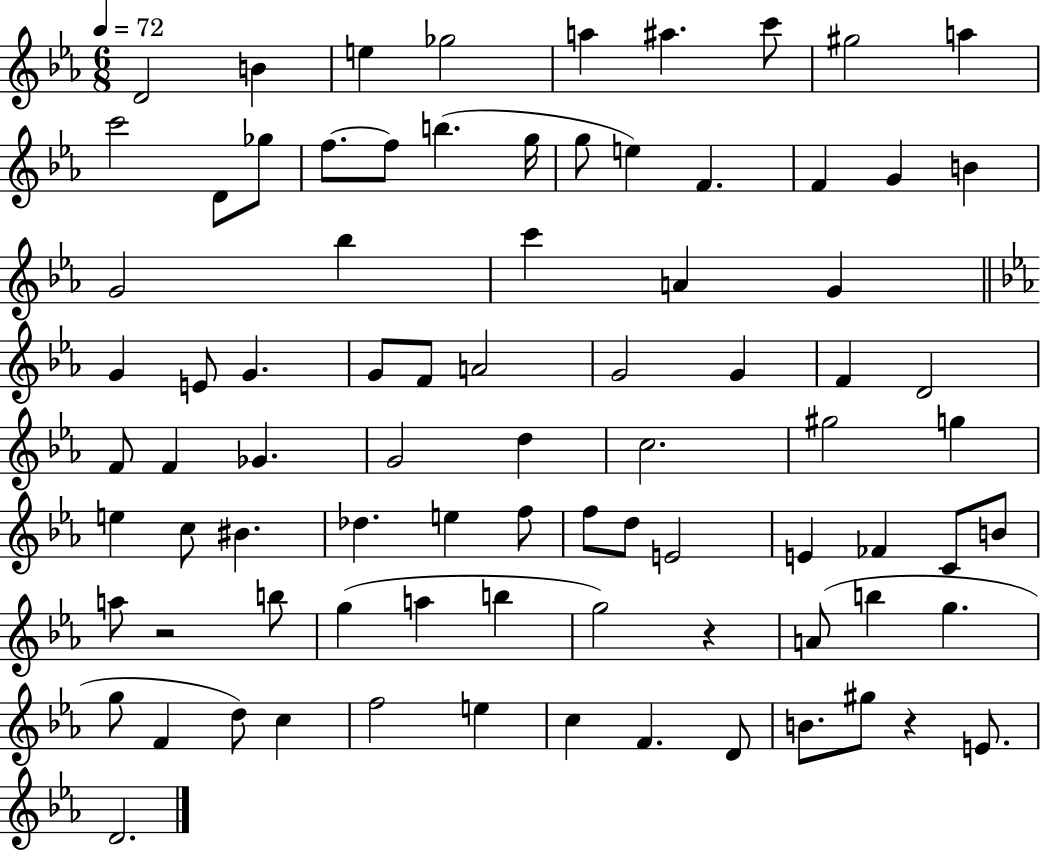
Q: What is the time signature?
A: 6/8